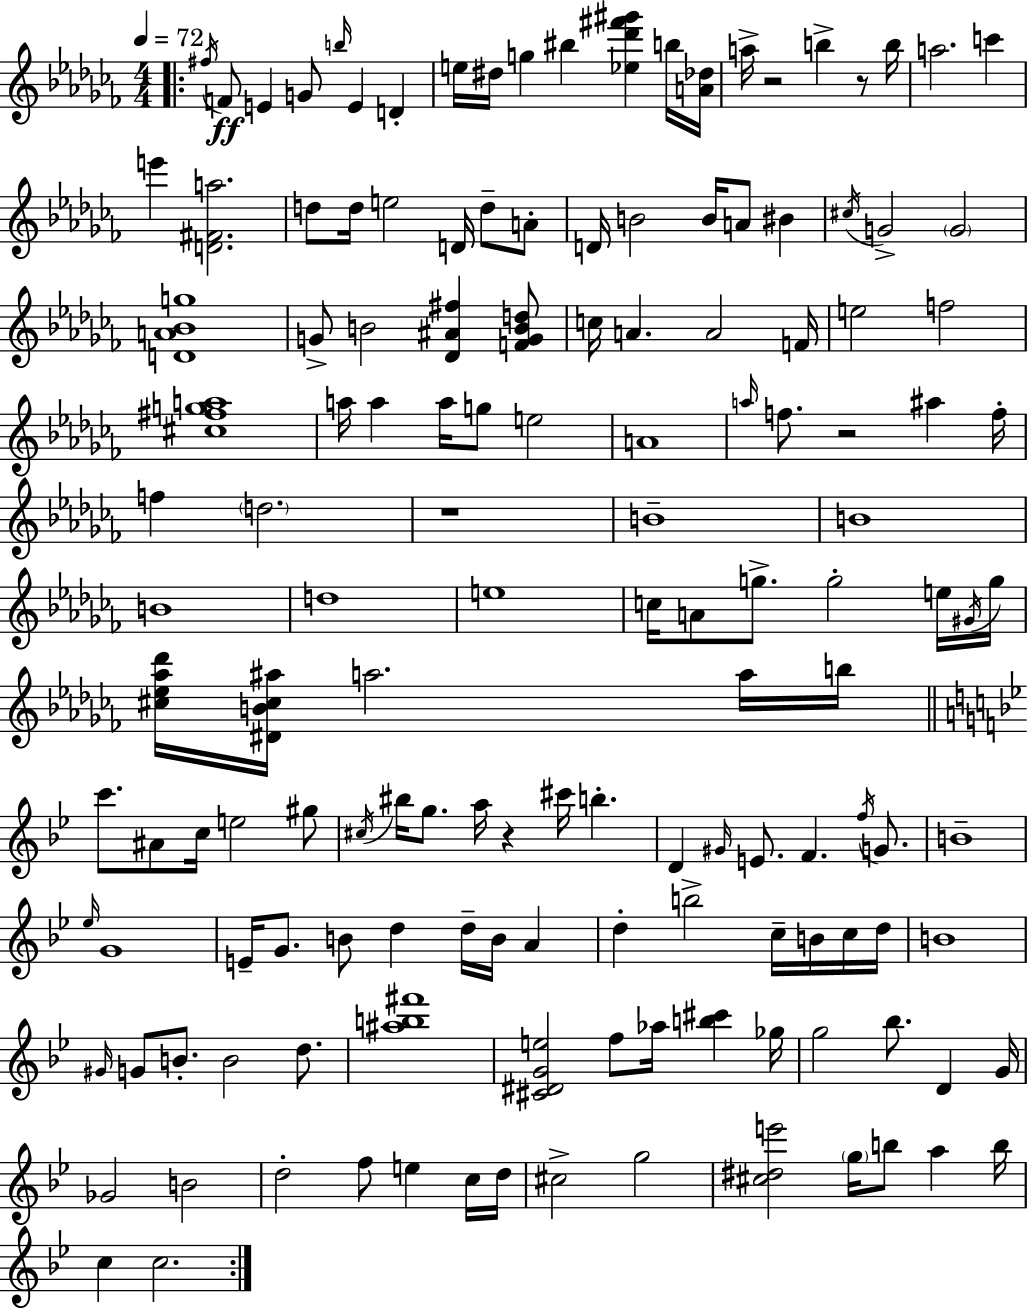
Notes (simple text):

{F#5/s} F4/e E4/q G4/e {B5/s} E4/q D4/q E5/s D#5/s G5/q B#5/q [Eb5,Db6,F#6,G#6]/q B5/s [A4,Db5]/s A5/s R/h B5/q R/e B5/s A5/h. C6/q E6/q [D4,F#4,A5]/h. D5/e D5/s E5/h D4/s D5/e A4/e D4/s B4/h B4/s A4/e B#4/q {C#5/s} G4/h G4/h [D4,A4,Bb4,G5]/w G4/e B4/h [Db4,A#4,F#5]/q [F4,G4,B4,D5]/e C5/s A4/q. A4/h F4/s E5/h F5/h [C#5,F#5,G5,A5]/w A5/s A5/q A5/s G5/e E5/h A4/w {A5/s} F5/e. R/h A#5/q F5/s F5/q D5/h. R/w B4/w B4/w B4/w D5/w E5/w C5/s A4/e G5/e. G5/h E5/s {G#4/s} G5/s [C#5,Eb5,Ab5,Db6]/s [D#4,B4,C#5,A#5]/s A5/h. A5/s B5/s C6/e. A#4/e C5/s E5/h G#5/e {C#5/s} B#5/s G5/e. A5/s R/q C#6/s B5/q. D4/q {G#4/s} E4/e. F4/q. {F5/s} G4/e. B4/w {Eb5/s} G4/w E4/s G4/e. B4/e D5/q D5/s B4/s A4/q D5/q B5/h C5/s B4/s C5/s D5/s B4/w {G#4/s} G4/e B4/e. B4/h D5/e. [A#5,B5,F#6]/w [C#4,D#4,G4,E5]/h F5/e Ab5/s [B5,C#6]/q Gb5/s G5/h Bb5/e. D4/q G4/s Gb4/h B4/h D5/h F5/e E5/q C5/s D5/s C#5/h G5/h [C#5,D#5,E6]/h G5/s B5/e A5/q B5/s C5/q C5/h.